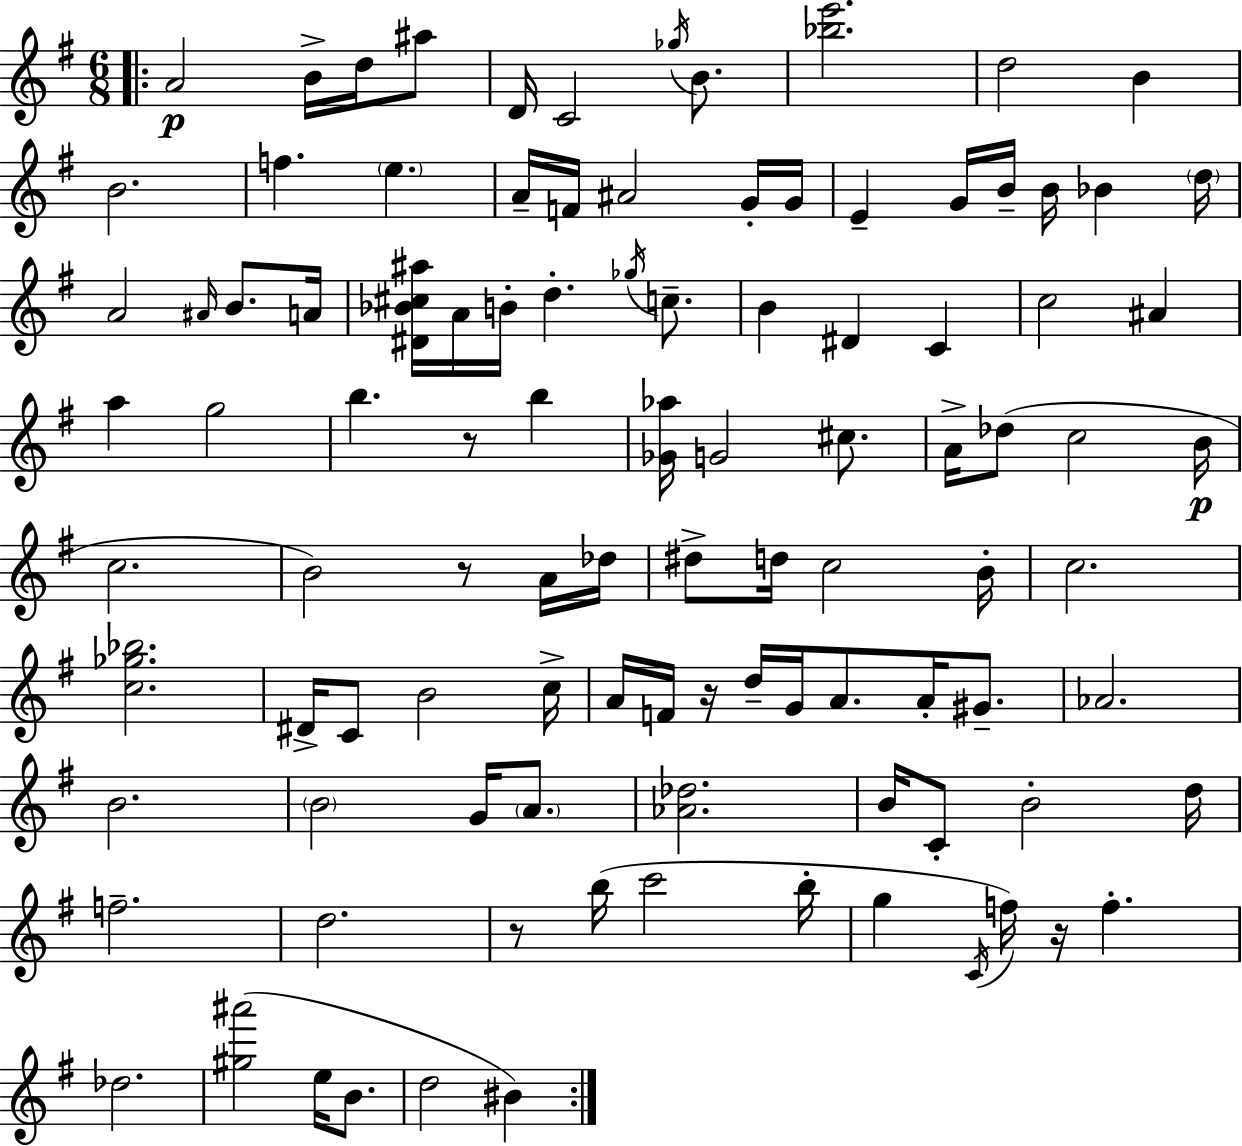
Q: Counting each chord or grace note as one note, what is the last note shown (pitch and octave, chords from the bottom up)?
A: B#4